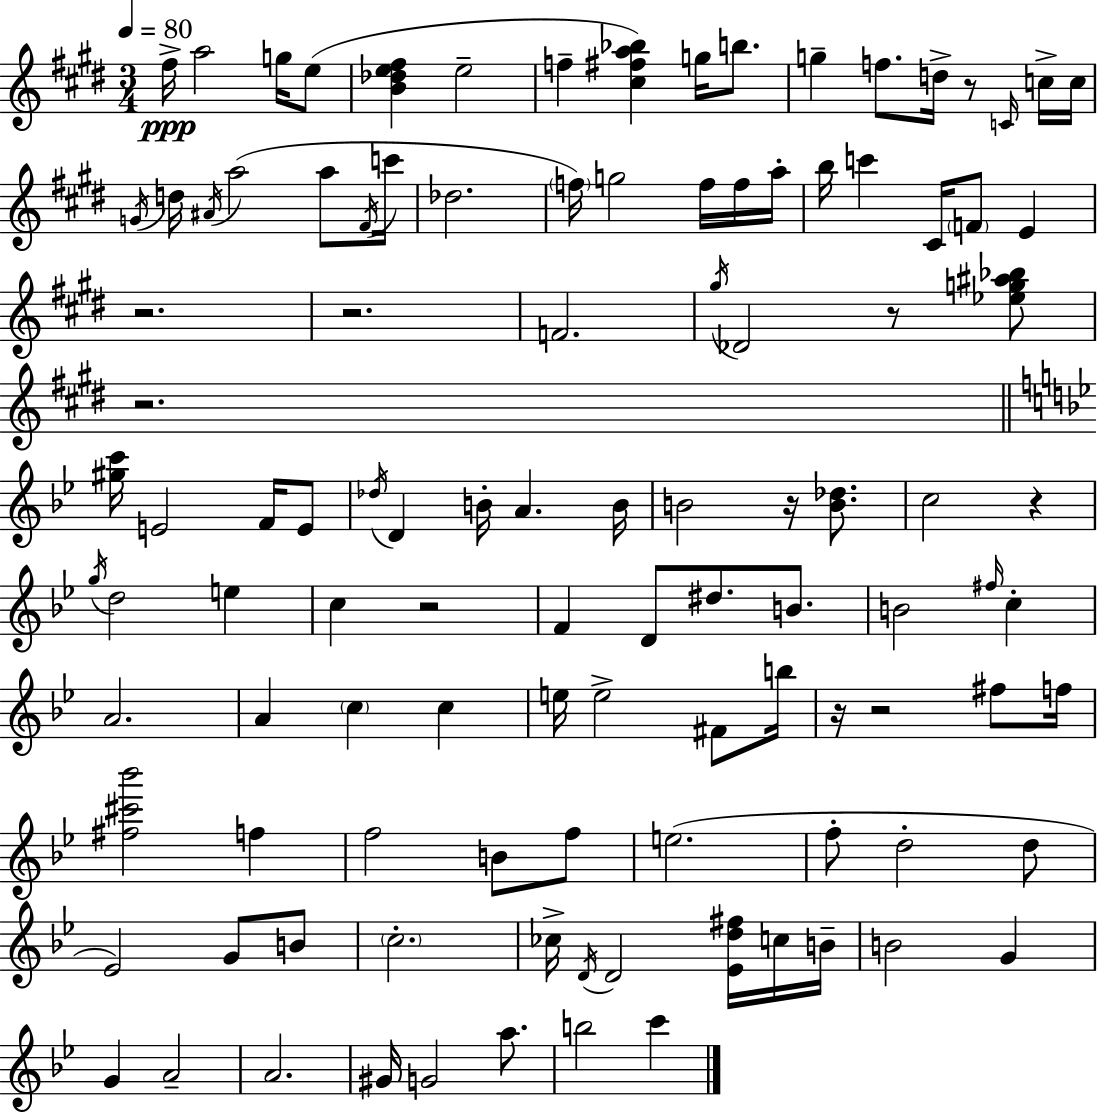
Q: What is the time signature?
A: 3/4